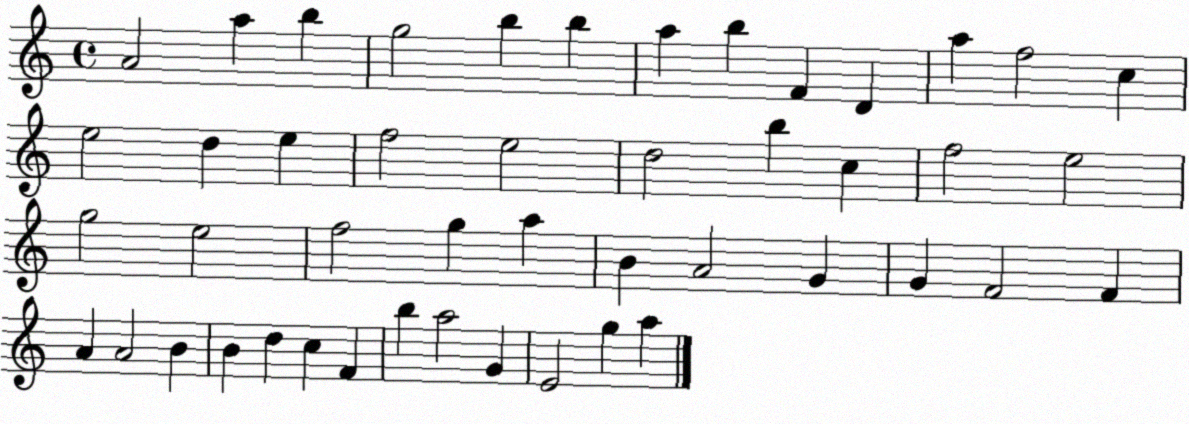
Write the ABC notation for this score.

X:1
T:
M:C
L:1/8
K:C
A4 a2 b2 | g4 b2 b2 | a2 b2 F2 D2 | a2 f4 c2 |
e4 d2 e2 | f4 e4 | d4 b2 c2 | f4 e4 |
g4 e4 | f4 g2 a2 | B2 A4 G2 | G2 F4 F2 |
A2 A4 B2 | B2 d2 c2 F2 | b2 a4 G2 | E4 g2 a2 |]